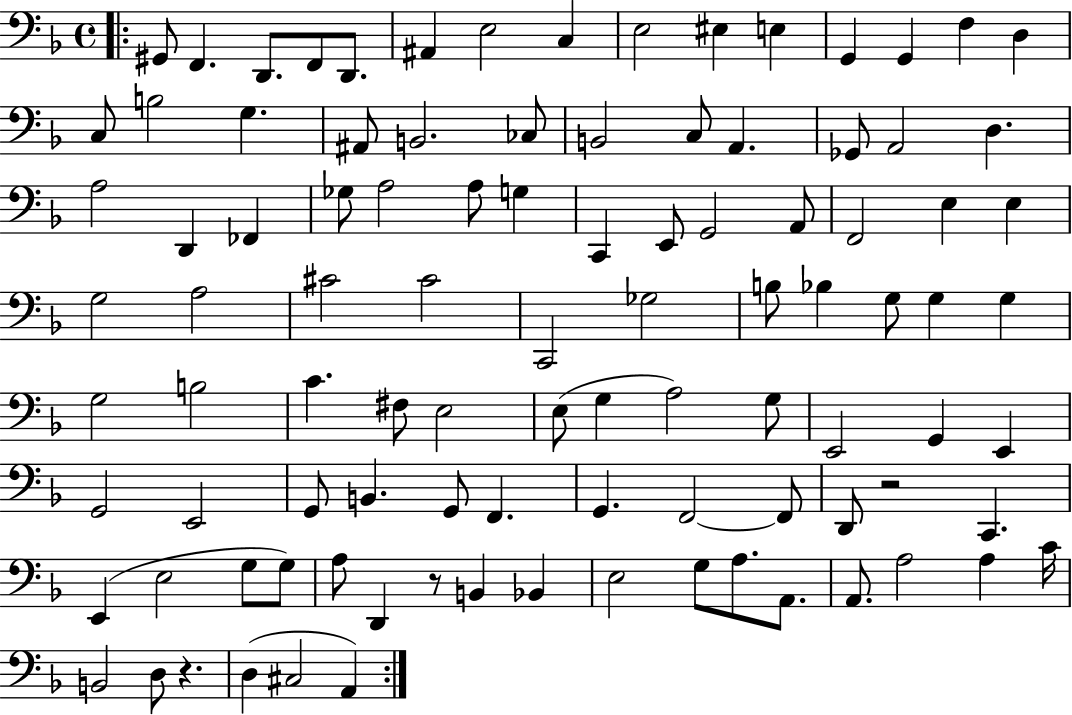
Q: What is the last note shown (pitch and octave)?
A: A2